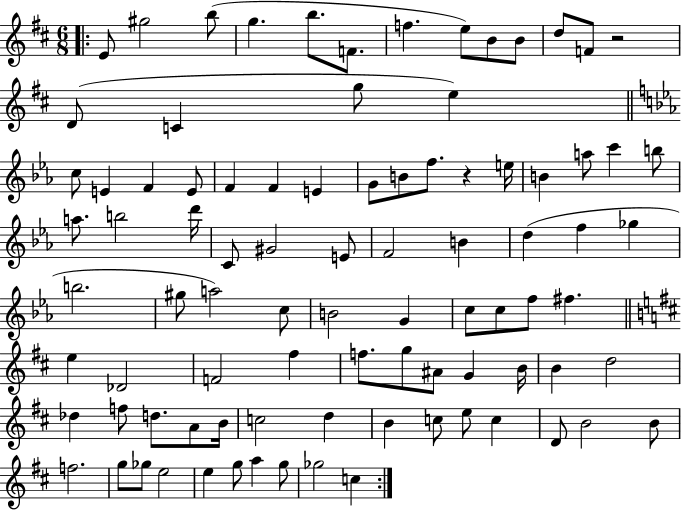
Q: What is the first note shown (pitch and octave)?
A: E4